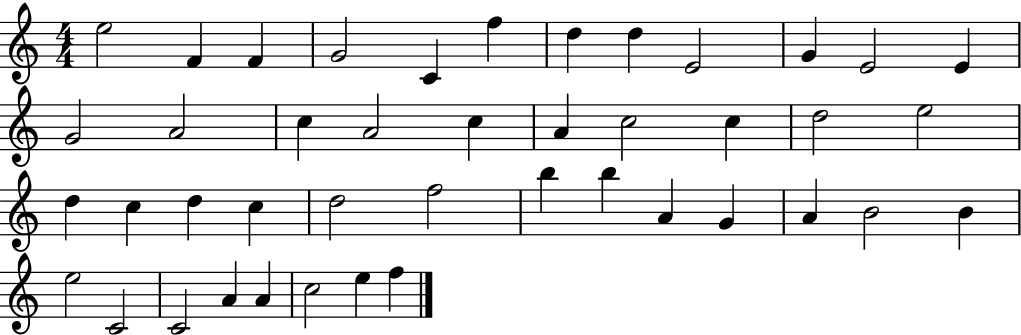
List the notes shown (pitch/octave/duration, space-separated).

E5/h F4/q F4/q G4/h C4/q F5/q D5/q D5/q E4/h G4/q E4/h E4/q G4/h A4/h C5/q A4/h C5/q A4/q C5/h C5/q D5/h E5/h D5/q C5/q D5/q C5/q D5/h F5/h B5/q B5/q A4/q G4/q A4/q B4/h B4/q E5/h C4/h C4/h A4/q A4/q C5/h E5/q F5/q